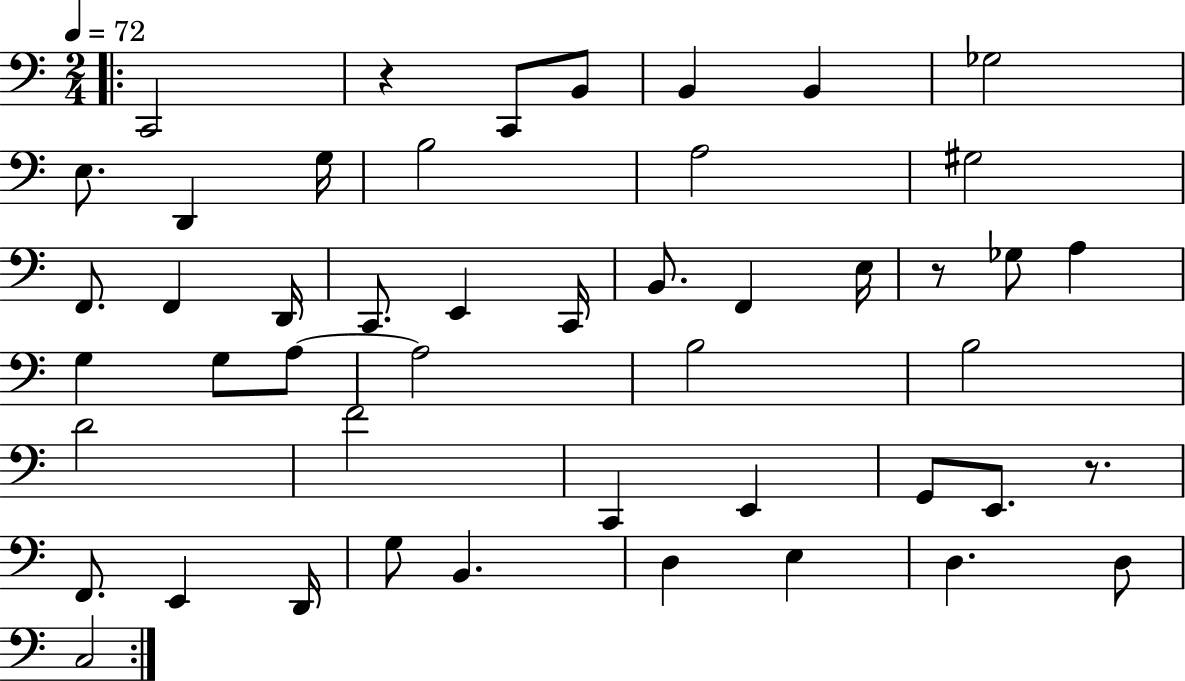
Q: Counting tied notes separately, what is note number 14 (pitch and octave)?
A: F2